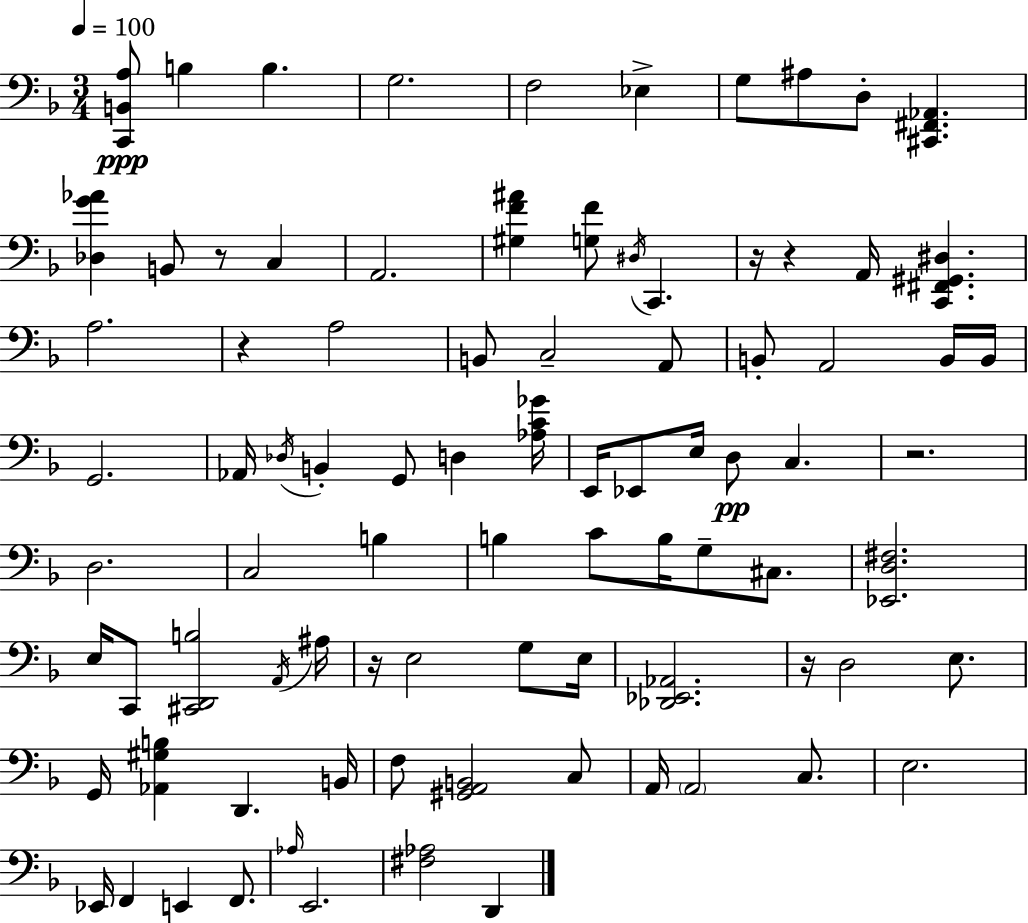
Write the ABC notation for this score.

X:1
T:
M:3/4
L:1/8
Q:1/4=100
K:F clef=bass
!ppp![C,,=B,,A,] =B,2 =B,3 | G,6 | F,4 !accent!_E,2 | G, ^A, .D, [^C,,^F,,_A,,]3 |
[_D,G_A]2 =B,, z C,2 | A,,6 | [^G,F^A]2 [=G,F] {/^D,/2} C,,3 | z/2 z2 A,,/2 [C,,^F,,^G,,^D,]3 |
A,6 | z2 A,4 | =B,, !tenuto!C,4 A,, | .=B,, A,,4 =B,,/2 =B,,/2 |
G,,6 | _A,,/2 {/_D,/2} .=B,,2 G,, =D,2 [_A,C_G]/2 | E,,/2 _E,, =E,/2 !pp!D, C,3 | z6 |
D,6 | C,4 =B,2 | =B,2 C =B,/2 !tenuto!G, ^C,3/2 | [_E,,D,^F,]6 |
E,/2 C,, [^C,,D,,=B,]4 {/A,,/2} ^A,/2 | z/2 E,4 G, E,/2 | [_D,,_E,,_A,,]6 | z/2 D,4 E,3/2 |
G,,/2 [_A,,^G,=B,]2 D,,3 =B,,/2 | F, [^G,,A,,=B,,]4 C, | A,,/2 A,,4 C,3/2 | E,6 |
_E,,/2 F,,2 =E,,2 F,,3/2 | {_A,/2} E,,6 | [^F,_A,]4 D,,2 |]